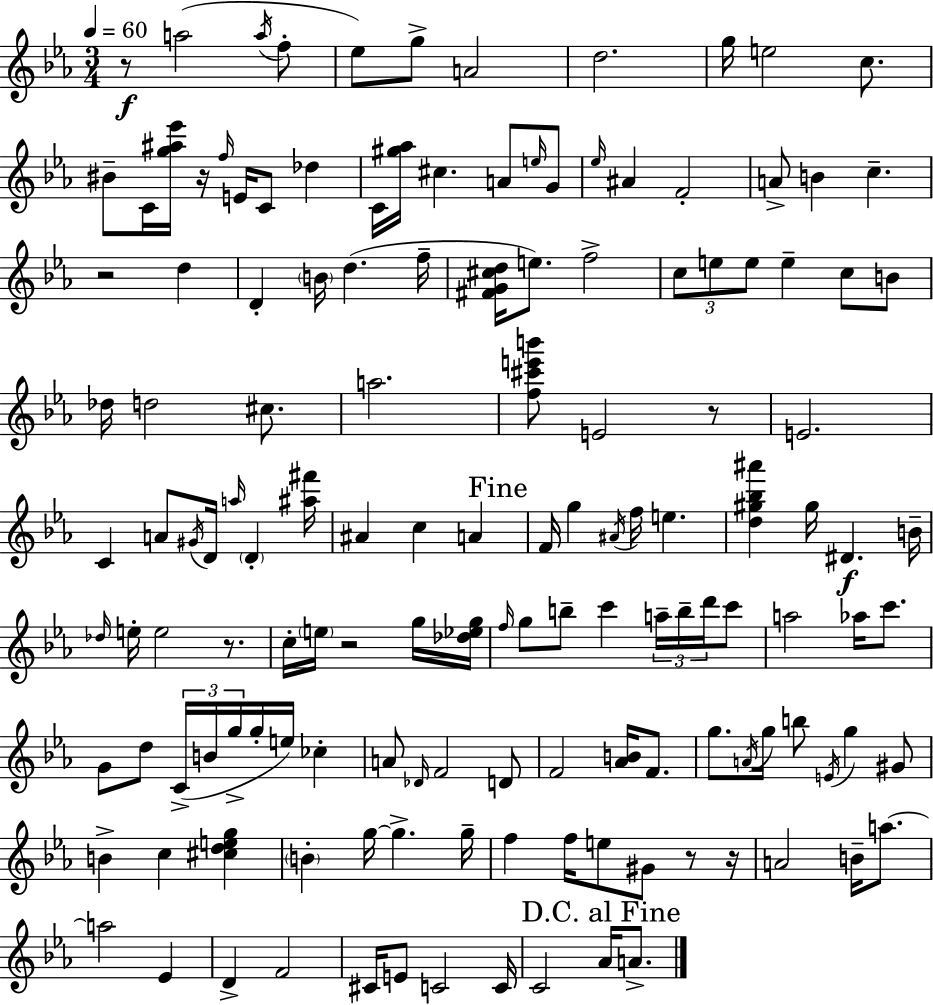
R/e A5/h {A5/s} F5/e Eb5/e G5/e A4/h D5/h. G5/s E5/h C5/e. B#4/e C4/s [G5,A#5,Eb6]/s R/s {F5/s} E4/s C4/e Db5/q C4/s [G#5,Ab5]/s C#5/q. A4/e {E5/s} G4/e {Eb5/s} A#4/q F4/h A4/e B4/q C5/q. R/h D5/q D4/q B4/s D5/q. F5/s [F#4,G4,C#5,D5]/s E5/e. F5/h 3(C5/e E5/e E5/e) E5/q C5/e B4/e Db5/s D5/h C#5/e. A5/h. [F5,C#6,E6,B6]/e E4/h R/e E4/h. C4/q A4/e {G#4/s} D4/s {A5/s} D4/q [A#5,F#6]/s A#4/q C5/q A4/q F4/s G5/q {A#4/s} F5/s E5/q. [D5,G#5,Bb5,A#6]/q G#5/s D#4/q. B4/s {Db5/s} E5/s E5/h R/e. C5/s E5/s R/h G5/s [Db5,Eb5,G5]/s {F5/s} G5/e B5/e C6/q 3(A5/s B5/s D6/s) C6/e A5/h Ab5/s C6/e. G4/e D5/e 3(C4/s B4/s G5/s) G5/s E5/s Cb5/q A4/e {Db4/s} F4/h D4/e F4/h [Ab4,B4]/s F4/e. G5/e. {A4/s} G5/s B5/e {E4/s} G5/q G#4/e B4/q C5/q [C#5,D5,E5,G5]/q B4/q G5/s G5/q. G5/s F5/q F5/s E5/e G#4/e R/e R/s A4/h B4/s A5/e. A5/h Eb4/q D4/q F4/h C#4/s E4/e C4/h C4/s C4/h Ab4/s A4/e.